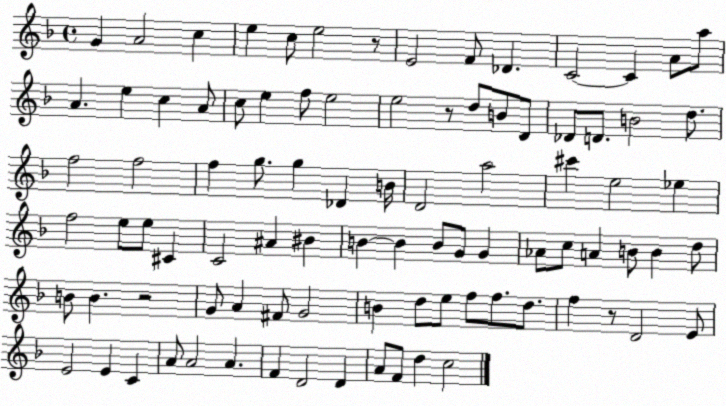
X:1
T:
M:C
L:1/8
K:F
G2 A4 c2 | e2 c e4 z | E4 F _D3 | C4- C2 A a |
A3 e2 c2 A | c e2 f e4 | e4 z d =B D | _D =D3/2 =B4 =d3/2 |
f4 f4 | f2 g3/2 g2 _D2 =B/2 | D4 a4 | ^c'2 e4 _e2 |
f4 e e ^C2 | C4 ^A2 ^B2 | =B2- =B2 =B G G2 | _A c =A2 =B =B2 d |
=B =B3 z4 | G A2 ^F G4 | =B2 d e f f3/2 d3/2 | f2 z D4 E |
E4 E2 C2 | A A4 A3 | F2 D4 D2 | A F d2 c4 |]